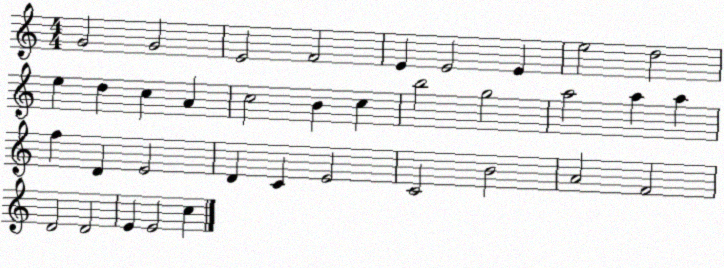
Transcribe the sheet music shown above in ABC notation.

X:1
T:
M:4/4
L:1/8
K:C
G4 G4 | E4 F4 | E2 E4 E2 | e4 d4 |
e2 d2 c2 A2 | c4 B2 c2 | b4 g4 | a4 a2 a2 |
f2 D2 E4 | D2 C2 E4 | C4 B4 | A4 F4 |
D4 D4 | E2 E4 c2 |]